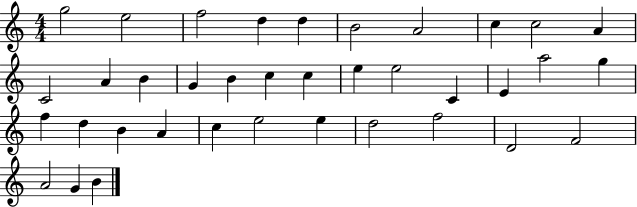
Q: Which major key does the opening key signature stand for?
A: C major